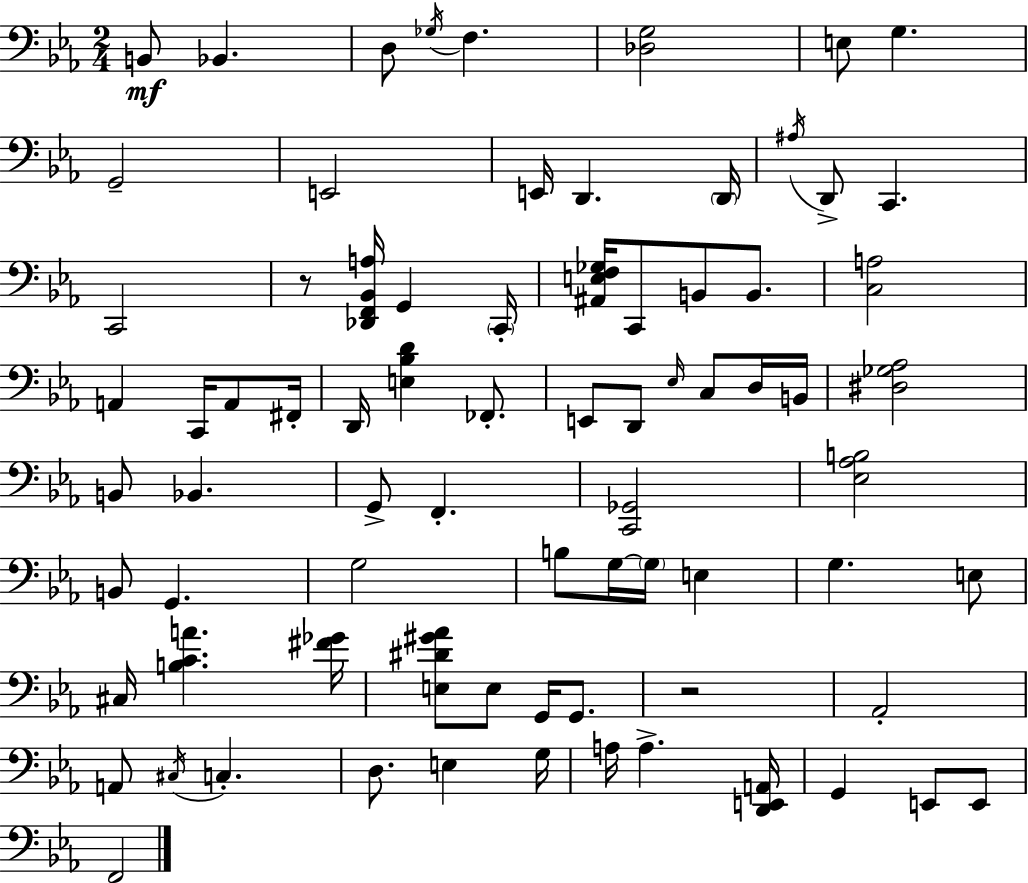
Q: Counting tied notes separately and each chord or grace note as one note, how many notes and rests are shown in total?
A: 77